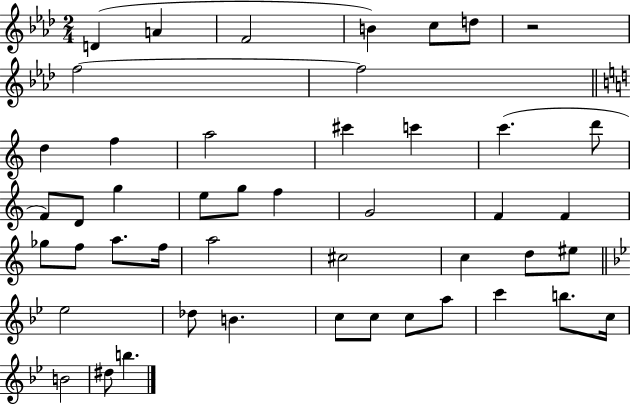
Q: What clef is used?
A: treble